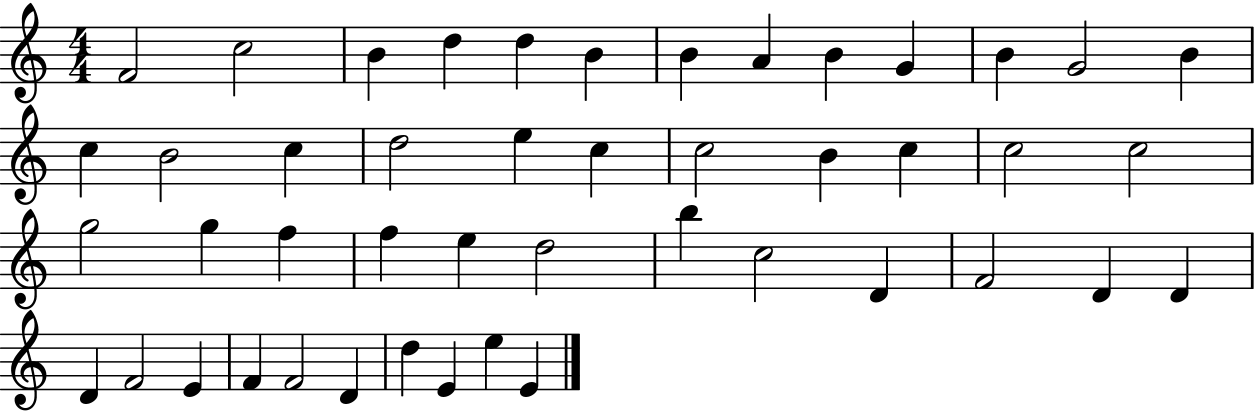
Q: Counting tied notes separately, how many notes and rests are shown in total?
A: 46